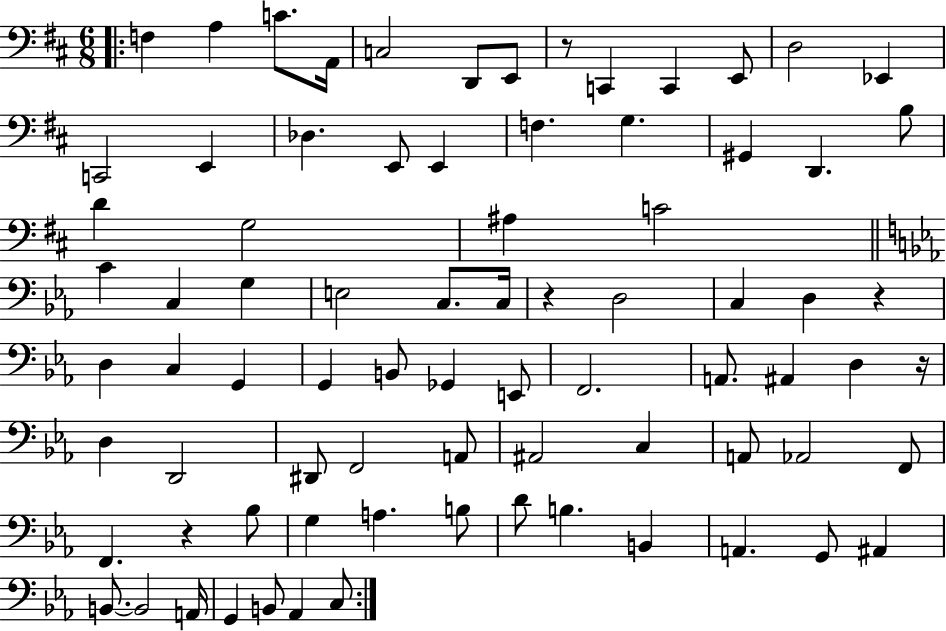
F3/q A3/q C4/e. A2/s C3/h D2/e E2/e R/e C2/q C2/q E2/e D3/h Eb2/q C2/h E2/q Db3/q. E2/e E2/q F3/q. G3/q. G#2/q D2/q. B3/e D4/q G3/h A#3/q C4/h C4/q C3/q G3/q E3/h C3/e. C3/s R/q D3/h C3/q D3/q R/q D3/q C3/q G2/q G2/q B2/e Gb2/q E2/e F2/h. A2/e. A#2/q D3/q R/s D3/q D2/h D#2/e F2/h A2/e A#2/h C3/q A2/e Ab2/h F2/e F2/q. R/q Bb3/e G3/q A3/q. B3/e D4/e B3/q. B2/q A2/q. G2/e A#2/q B2/e. B2/h A2/s G2/q B2/e Ab2/q C3/e